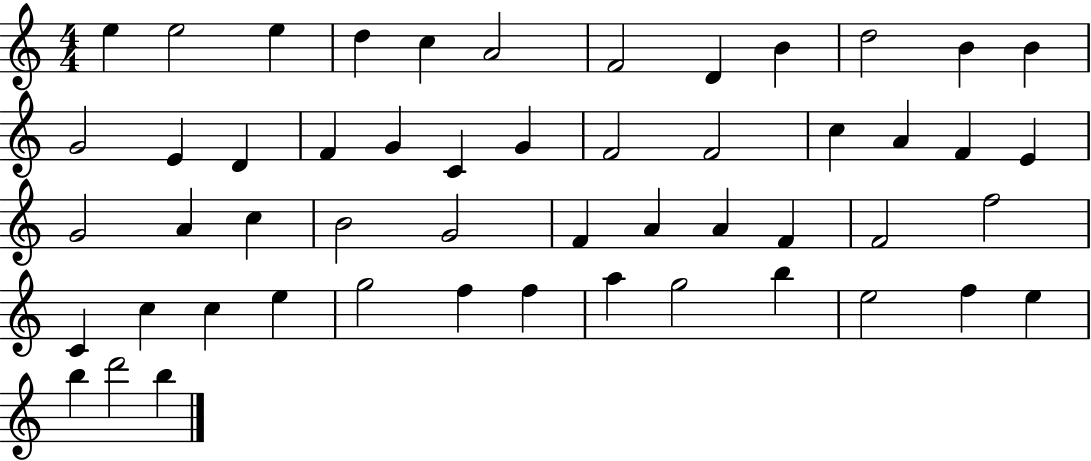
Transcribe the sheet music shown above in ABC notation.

X:1
T:
M:4/4
L:1/8
K:C
e2 e4 e2 | d2 c2 A4 | F4 D2 B2 | d4 B2 B2 |
G4 E2 D2 | F2 G2 C2 G2 | F4 F4 | c2 A2 F2 E2 |
G4 A2 c2 | B4 G4 | F2 A2 A2 F2 | F4 f4 |
C2 c2 c2 e2 | g4 f2 f2 | a2 g4 b2 | e4 f2 e2 |
b2 d'4 b2 |]